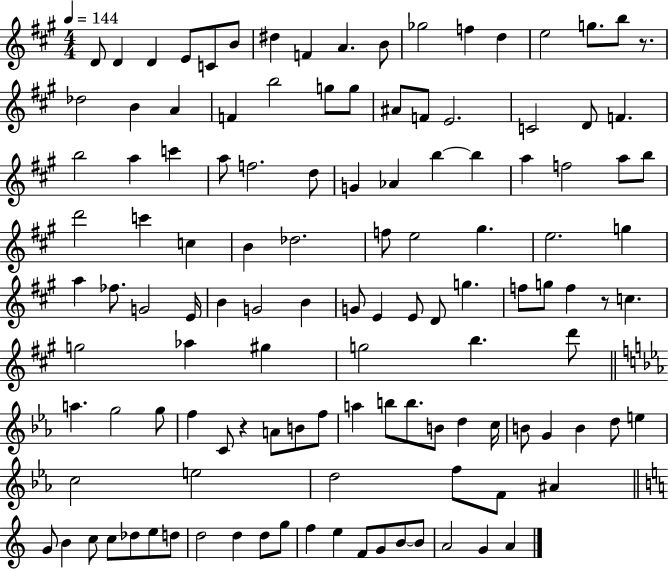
{
  \clef treble
  \numericTimeSignature
  \time 4/4
  \key a \major
  \tempo 4 = 144
  d'8 d'4 d'4 e'8 c'8 b'8 | dis''4 f'4 a'4. b'8 | ges''2 f''4 d''4 | e''2 g''8. b''8 r8. | \break des''2 b'4 a'4 | f'4 b''2 g''8 g''8 | ais'8 f'8 e'2. | c'2 d'8 f'4. | \break b''2 a''4 c'''4 | a''8 f''2. d''8 | g'4 aes'4 b''4~ b''4 | a''4 f''2 a''8 b''8 | \break d'''2 c'''4 c''4 | b'4 des''2. | f''8 e''2 gis''4. | e''2. g''4 | \break a''4 fes''8. g'2 e'16 | b'4 g'2 b'4 | g'8 e'4 e'8 d'8 g''4. | f''8 g''8 f''4 r8 c''4. | \break g''2 aes''4 gis''4 | g''2 b''4. d'''8 | \bar "||" \break \key c \minor a''4. g''2 g''8 | f''4 c'8 r4 a'8 b'8 f''8 | a''4 b''8 b''8. b'8 d''4 c''16 | b'8 g'4 b'4 d''8 e''4 | \break c''2 e''2 | d''2 f''8 f'8 ais'4 | \bar "||" \break \key c \major g'8 b'4 c''8 c''8 des''8 e''8 d''8 | d''2 d''4 d''8 g''8 | f''4 e''4 f'8 g'8 b'8~ b'8 | a'2 g'4 a'4 | \break \bar "|."
}